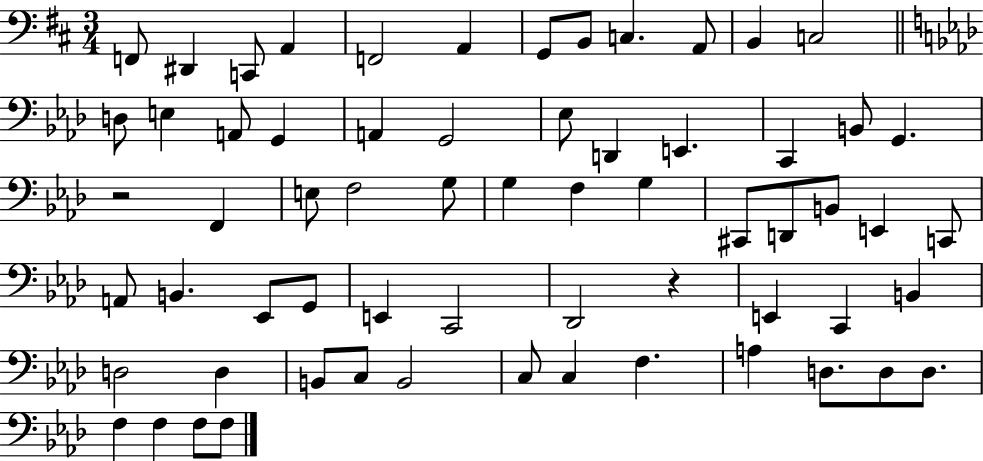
{
  \clef bass
  \numericTimeSignature
  \time 3/4
  \key d \major
  f,8 dis,4 c,8 a,4 | f,2 a,4 | g,8 b,8 c4. a,8 | b,4 c2 | \break \bar "||" \break \key aes \major d8 e4 a,8 g,4 | a,4 g,2 | ees8 d,4 e,4. | c,4 b,8 g,4. | \break r2 f,4 | e8 f2 g8 | g4 f4 g4 | cis,8 d,8 b,8 e,4 c,8 | \break a,8 b,4. ees,8 g,8 | e,4 c,2 | des,2 r4 | e,4 c,4 b,4 | \break d2 d4 | b,8 c8 b,2 | c8 c4 f4. | a4 d8. d8 d8. | \break f4 f4 f8 f8 | \bar "|."
}